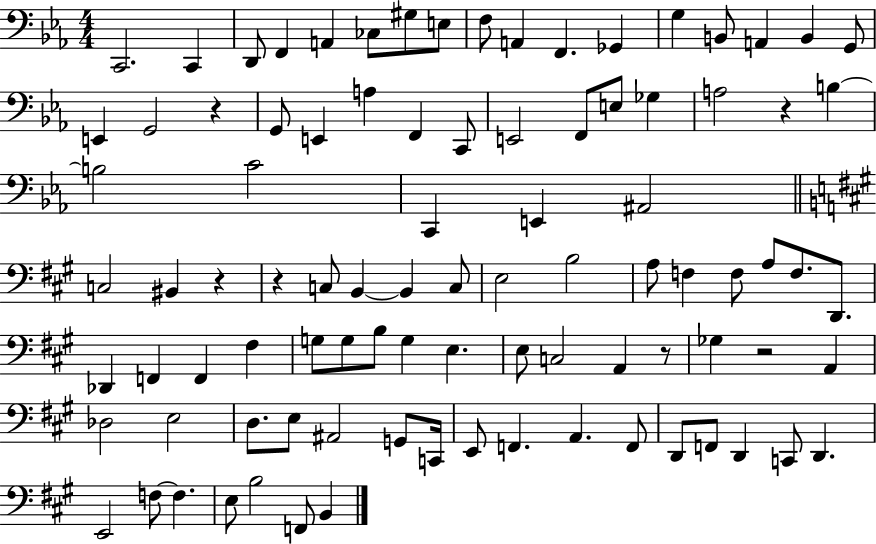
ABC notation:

X:1
T:
M:4/4
L:1/8
K:Eb clef=bass
C,,6 C,,2 | D,, F,,2 =A,,2 _C, ^G, =E, | F, =A,,2 F,,3 _G,,2 | G,2 =B,, =A,,2 =B,,2 G,, |
=E,,2 G,,4 z2 | G,, =E,,2 =A,2 F,,2 C,, | =E,,4 F,, =E, _G,2 | =A,4 z2 =B,2- |
=B,4 C4 | C,,2 =E,,2 ^A,,4 ||
K:A clef=bass
=C,4 ^B,,2 z2 | z2 =C, B,,2- B,,2 =C, | E,4 B,4 | A, =F,2 =F, A, =F,3/2 D,,3/2 |
_D,,2 =F,,2 =F,,2 ^F,2 | =G, =G, B, =G,2 E,3 | E, =C,4 A,,2 z | _G,2 z4 A,,2 |
_D,4 E,4 | D,3/2 E, ^A,,4 =G,, =C,,/2 | E,, =F,,3 A,,3 =F,, | D,, =F,, D,,2 =C,, D,,3 |
E,,4 =F,- =F,3 | E, B,4 =F,, B,,2 |]